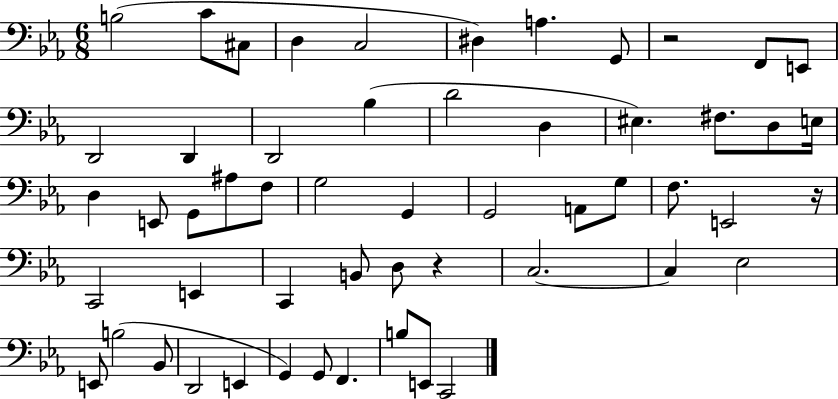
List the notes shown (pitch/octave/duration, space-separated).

B3/h C4/e C#3/e D3/q C3/h D#3/q A3/q. G2/e R/h F2/e E2/e D2/h D2/q D2/h Bb3/q D4/h D3/q E#3/q. F#3/e. D3/e E3/s D3/q E2/e G2/e A#3/e F3/e G3/h G2/q G2/h A2/e G3/e F3/e. E2/h R/s C2/h E2/q C2/q B2/e D3/e R/q C3/h. C3/q Eb3/h E2/e B3/h Bb2/e D2/h E2/q G2/q G2/e F2/q. B3/e E2/e C2/h